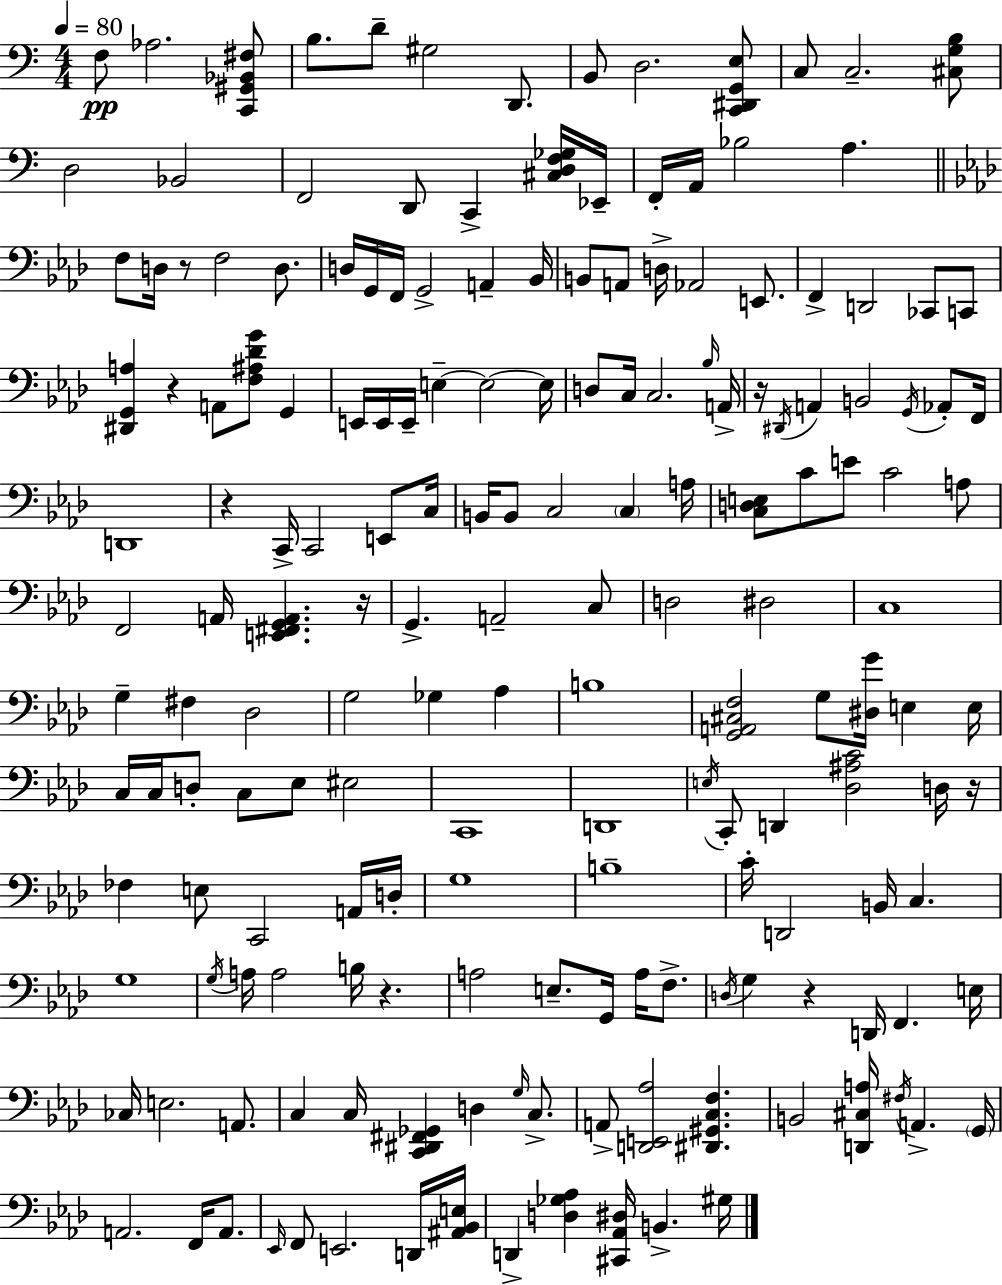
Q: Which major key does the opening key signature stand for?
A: C major